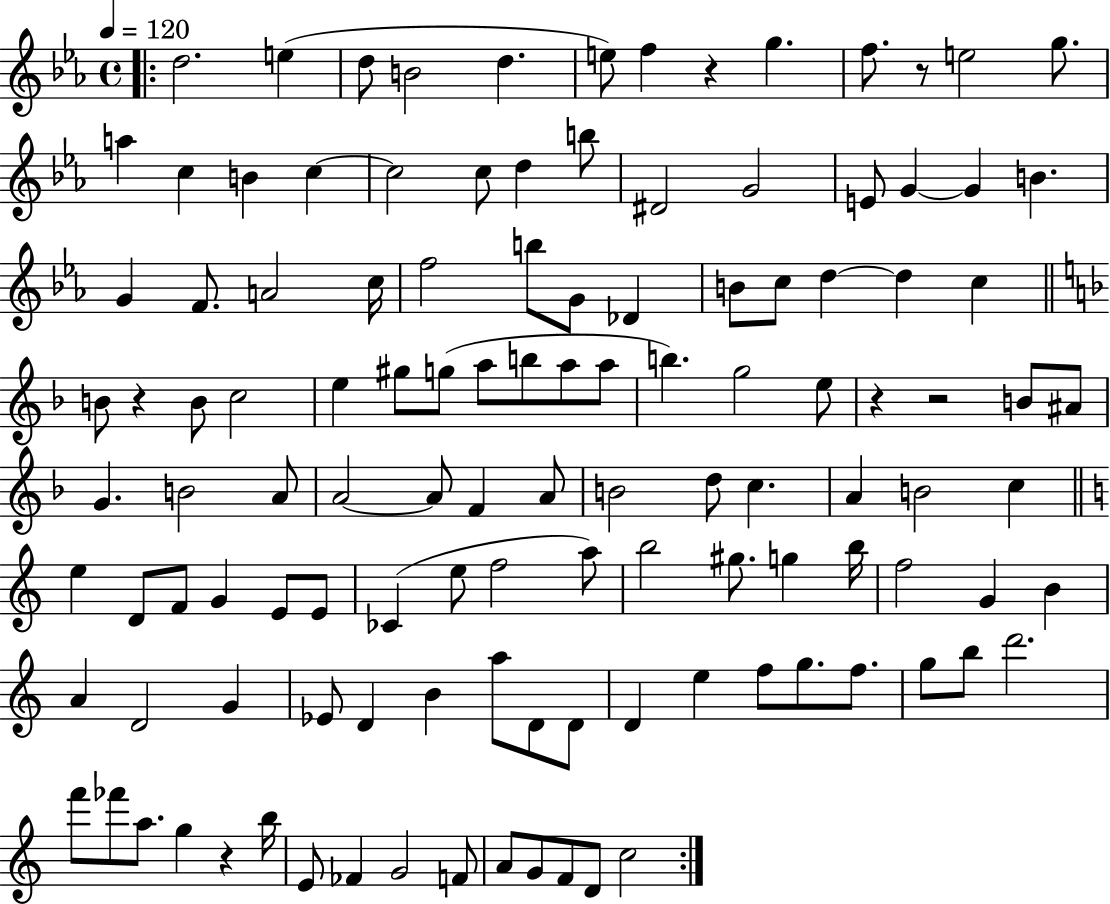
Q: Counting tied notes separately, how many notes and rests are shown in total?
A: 120